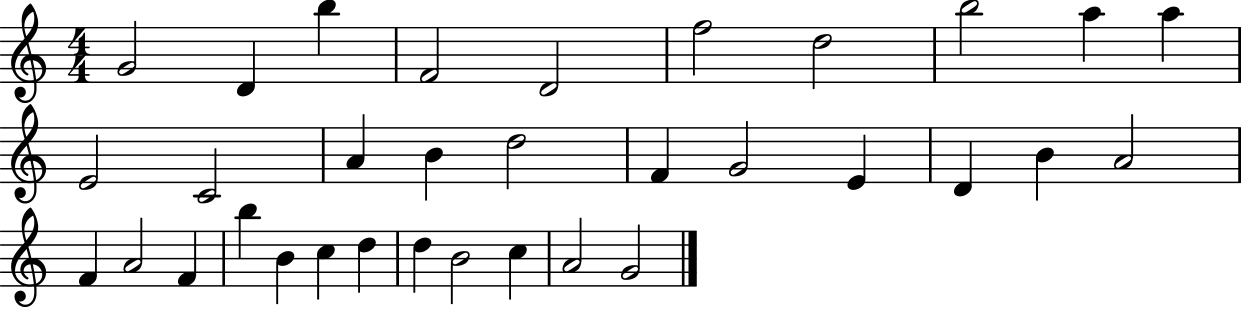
{
  \clef treble
  \numericTimeSignature
  \time 4/4
  \key c \major
  g'2 d'4 b''4 | f'2 d'2 | f''2 d''2 | b''2 a''4 a''4 | \break e'2 c'2 | a'4 b'4 d''2 | f'4 g'2 e'4 | d'4 b'4 a'2 | \break f'4 a'2 f'4 | b''4 b'4 c''4 d''4 | d''4 b'2 c''4 | a'2 g'2 | \break \bar "|."
}